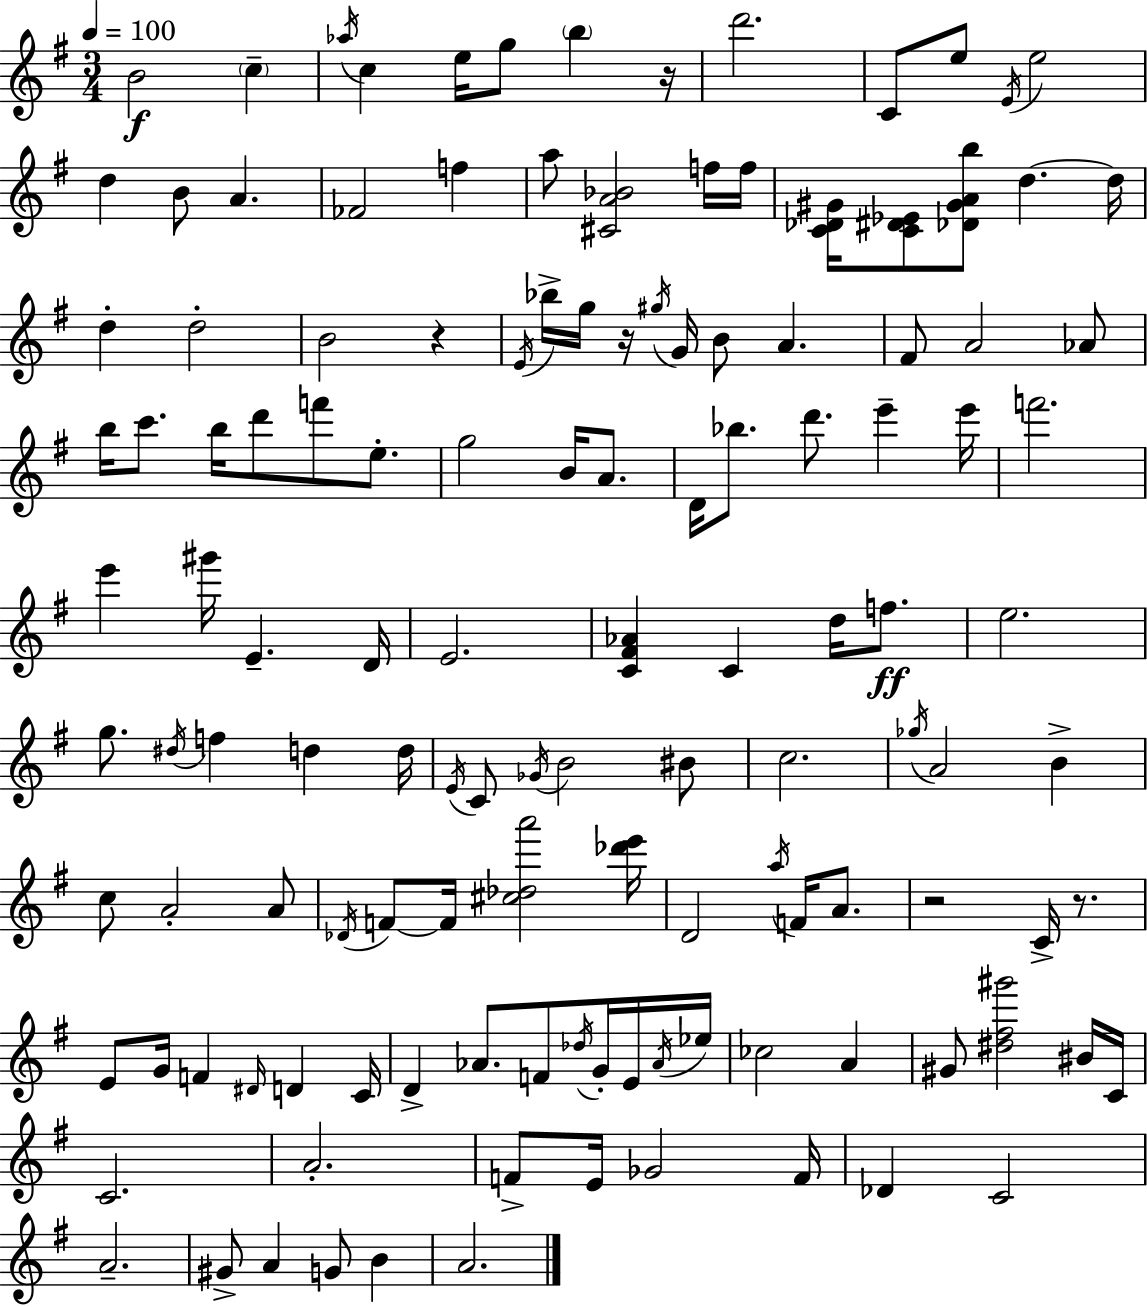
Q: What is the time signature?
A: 3/4